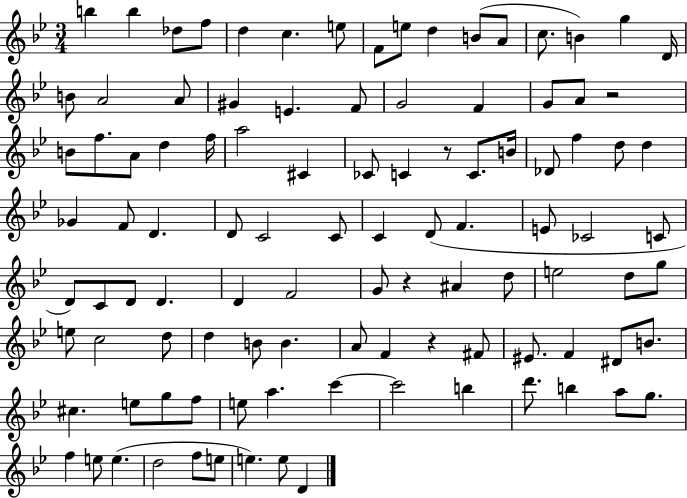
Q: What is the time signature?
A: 3/4